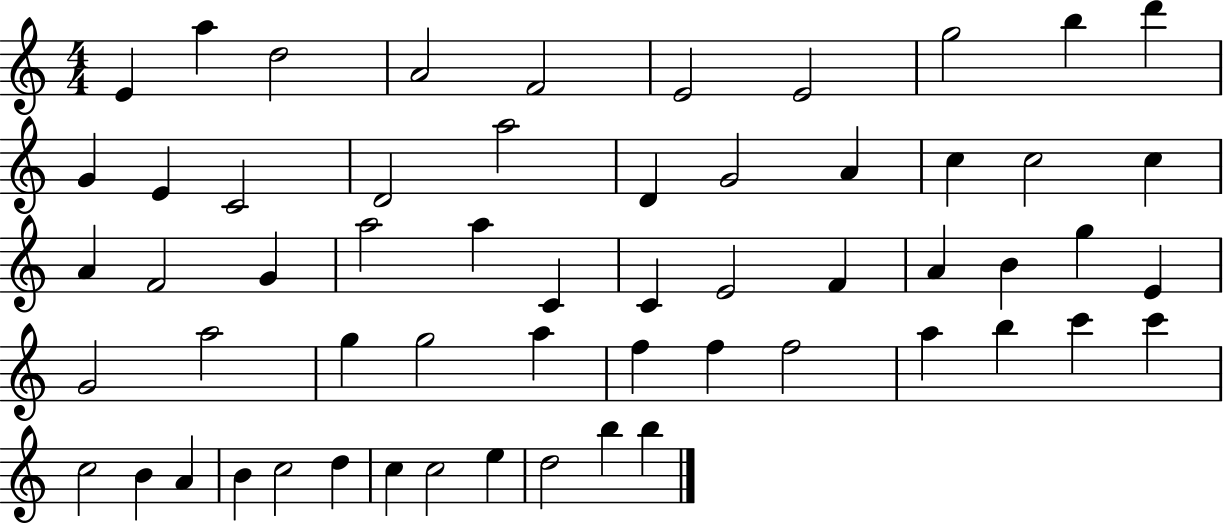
X:1
T:
M:4/4
L:1/8
K:C
E2 a2 d4 | A4 F4 | E4 E4 | g4 b2 d'2 |
G2 E2 C4 | D4 a4 | D2 G4 A2 | c2 c4 c2 |
A2 F4 G2 | a4 a2 C2 | C2 E4 F2 | A2 B2 g2 E2 |
G4 a4 | g2 g4 a2 | f2 f2 f4 | a2 b2 c'2 c'2 |
c4 B2 A2 | B2 c4 d2 | c2 c4 e2 | d4 b2 b2 |]